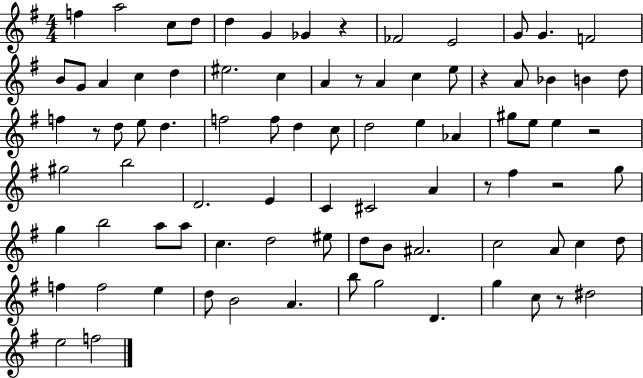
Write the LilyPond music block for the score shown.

{
  \clef treble
  \numericTimeSignature
  \time 4/4
  \key g \major
  f''4 a''2 c''8 d''8 | d''4 g'4 ges'4 r4 | fes'2 e'2 | g'8 g'4. f'2 | \break b'8 g'8 a'4 c''4 d''4 | eis''2. c''4 | a'4 r8 a'4 c''4 e''8 | r4 a'8 bes'4 b'4 d''8 | \break f''4 r8 d''8 e''8 d''4. | f''2 f''8 d''4 c''8 | d''2 e''4 aes'4 | gis''8 e''8 e''4 r2 | \break gis''2 b''2 | d'2. e'4 | c'4 cis'2 a'4 | r8 fis''4 r2 g''8 | \break g''4 b''2 a''8 a''8 | c''4. d''2 eis''8 | d''8 b'8 ais'2. | c''2 a'8 c''4 d''8 | \break f''4 f''2 e''4 | d''8 b'2 a'4. | b''8 g''2 d'4. | g''4 c''8 r8 dis''2 | \break e''2 f''2 | \bar "|."
}